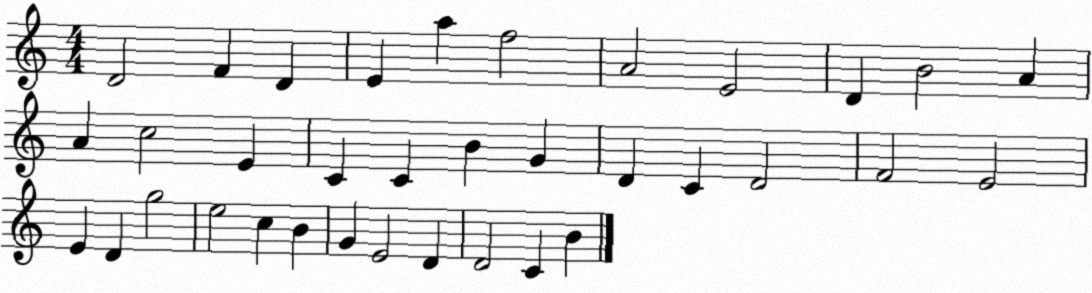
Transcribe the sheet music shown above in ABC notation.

X:1
T:
M:4/4
L:1/8
K:C
D4 F2 D2 | E2 a2 f4 | A4 E4 | D2 B4 A2 |
A2 c4 E2 | C2 C2 B2 G2 | D2 C2 D4 | F4 E4 |
E2 D2 g4 | e4 c2 B2 | G2 E4 D2 | D4 C2 B2 |]